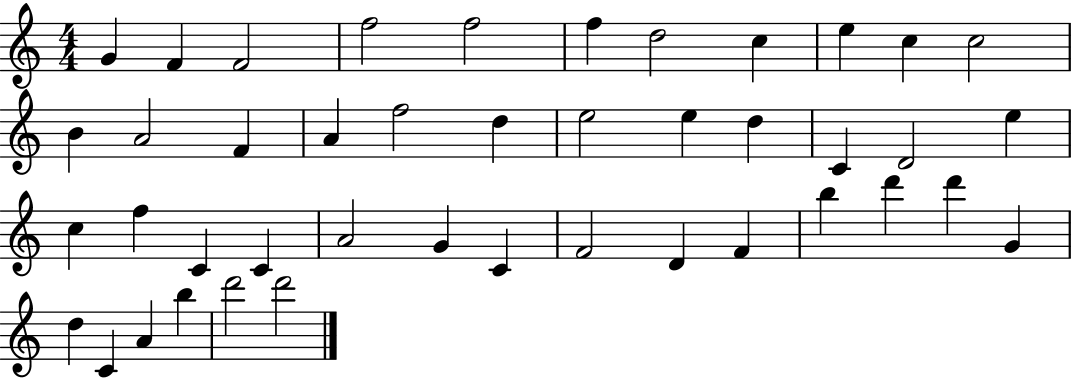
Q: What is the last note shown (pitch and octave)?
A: D6